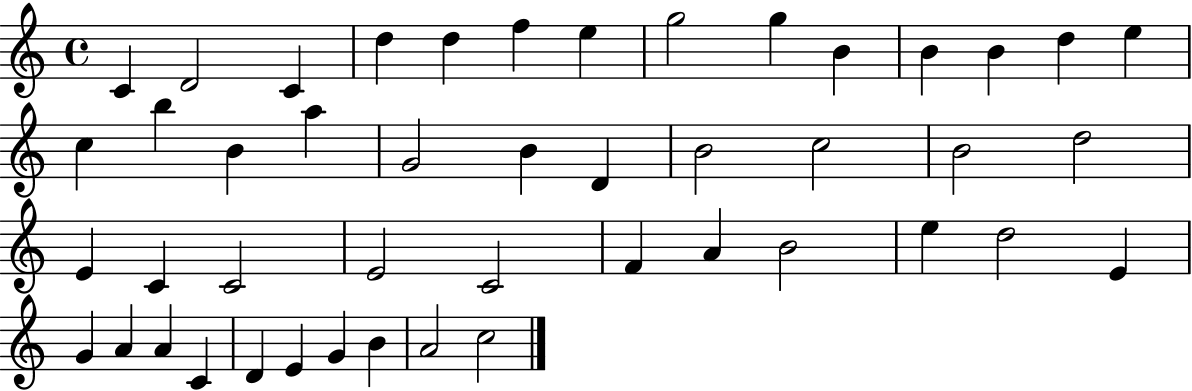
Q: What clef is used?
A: treble